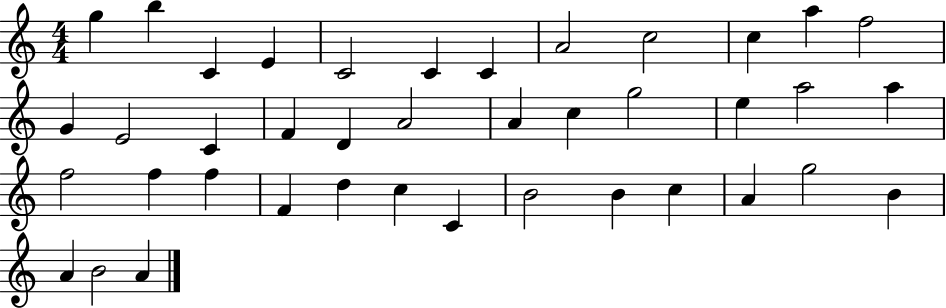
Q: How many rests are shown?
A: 0